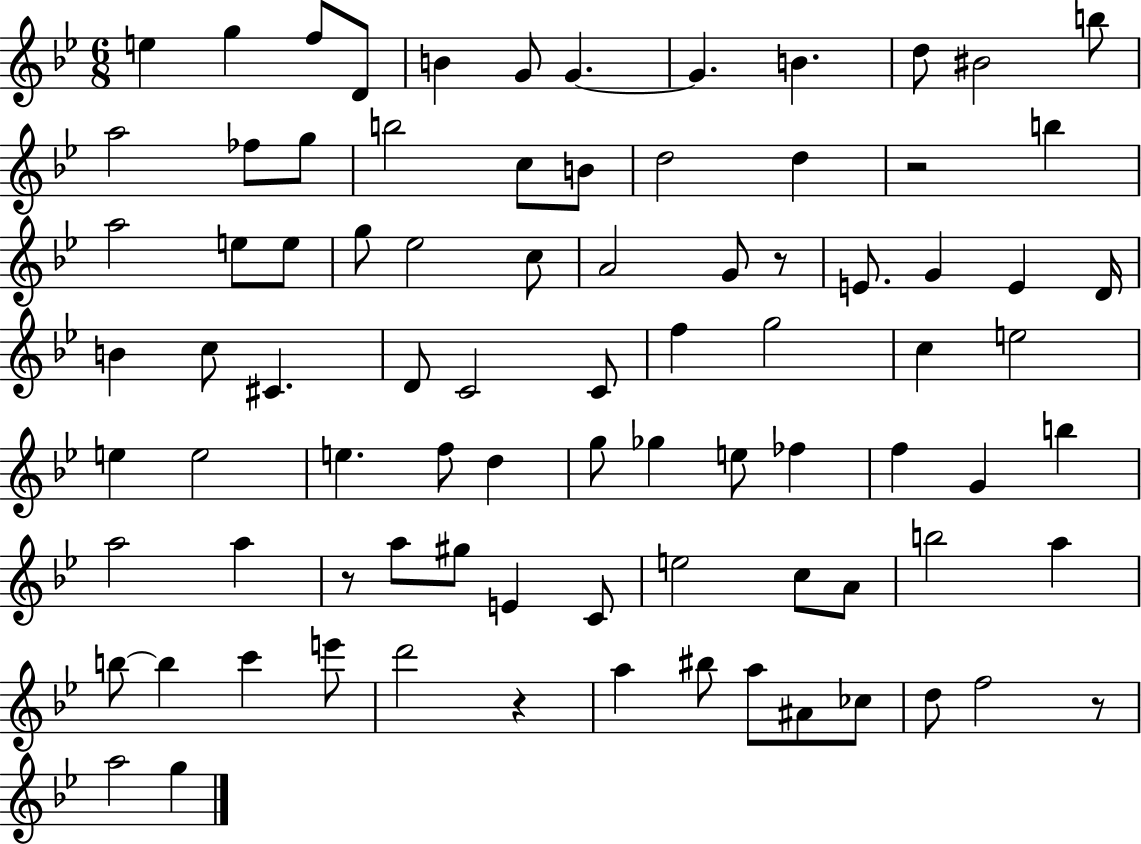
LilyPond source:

{
  \clef treble
  \numericTimeSignature
  \time 6/8
  \key bes \major
  e''4 g''4 f''8 d'8 | b'4 g'8 g'4.~ | g'4. b'4. | d''8 bis'2 b''8 | \break a''2 fes''8 g''8 | b''2 c''8 b'8 | d''2 d''4 | r2 b''4 | \break a''2 e''8 e''8 | g''8 ees''2 c''8 | a'2 g'8 r8 | e'8. g'4 e'4 d'16 | \break b'4 c''8 cis'4. | d'8 c'2 c'8 | f''4 g''2 | c''4 e''2 | \break e''4 e''2 | e''4. f''8 d''4 | g''8 ges''4 e''8 fes''4 | f''4 g'4 b''4 | \break a''2 a''4 | r8 a''8 gis''8 e'4 c'8 | e''2 c''8 a'8 | b''2 a''4 | \break b''8~ b''4 c'''4 e'''8 | d'''2 r4 | a''4 bis''8 a''8 ais'8 ces''8 | d''8 f''2 r8 | \break a''2 g''4 | \bar "|."
}